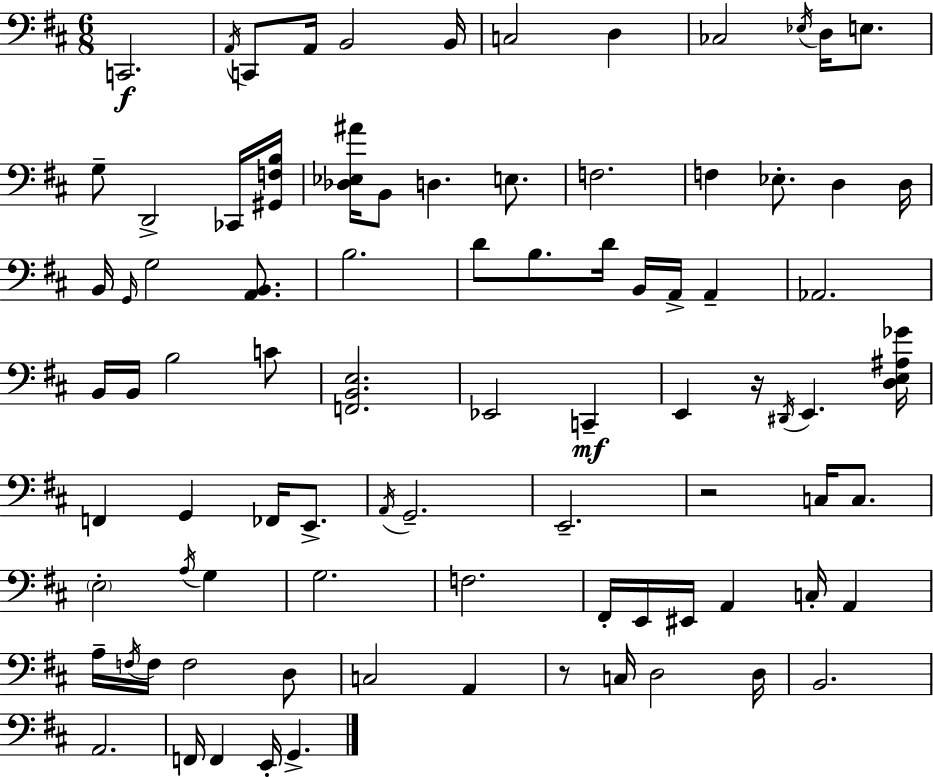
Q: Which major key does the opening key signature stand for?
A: D major